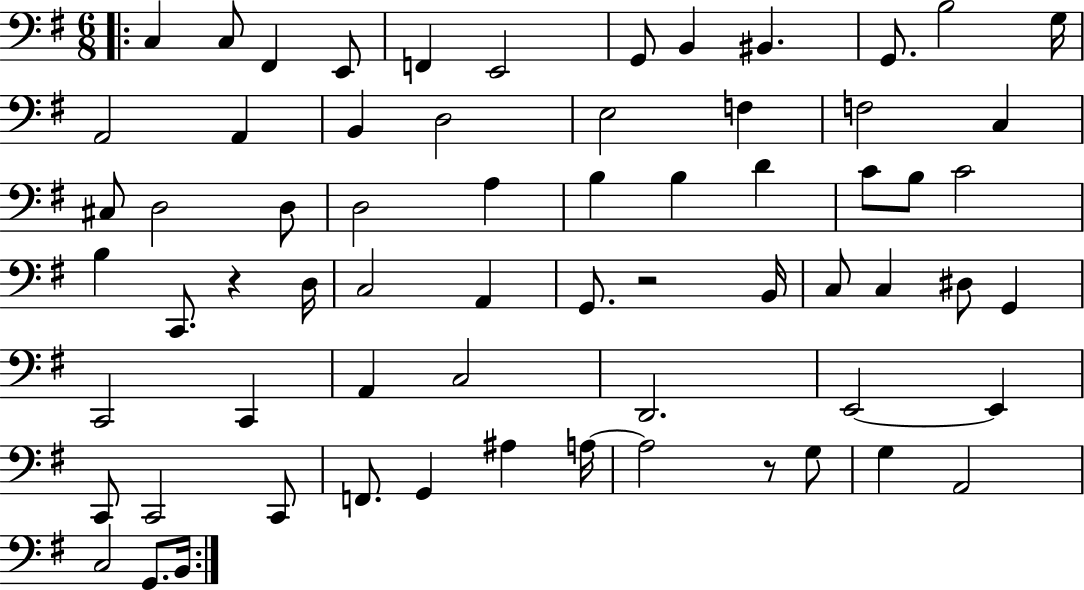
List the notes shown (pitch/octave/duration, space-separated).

C3/q C3/e F#2/q E2/e F2/q E2/h G2/e B2/q B#2/q. G2/e. B3/h G3/s A2/h A2/q B2/q D3/h E3/h F3/q F3/h C3/q C#3/e D3/h D3/e D3/h A3/q B3/q B3/q D4/q C4/e B3/e C4/h B3/q C2/e. R/q D3/s C3/h A2/q G2/e. R/h B2/s C3/e C3/q D#3/e G2/q C2/h C2/q A2/q C3/h D2/h. E2/h E2/q C2/e C2/h C2/e F2/e. G2/q A#3/q A3/s A3/h R/e G3/e G3/q A2/h C3/h G2/e. B2/s